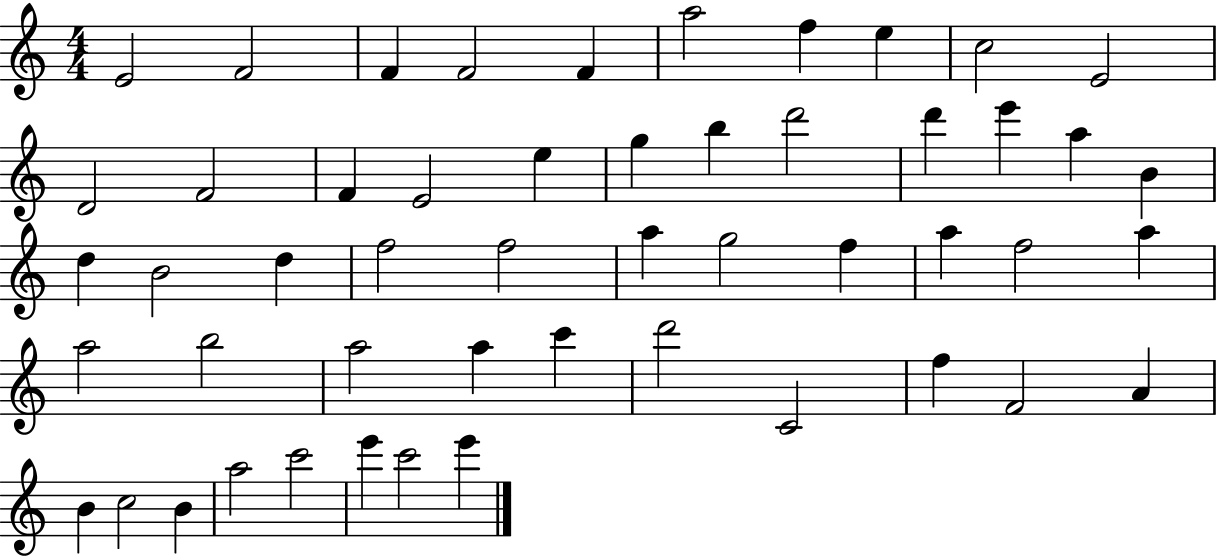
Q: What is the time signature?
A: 4/4